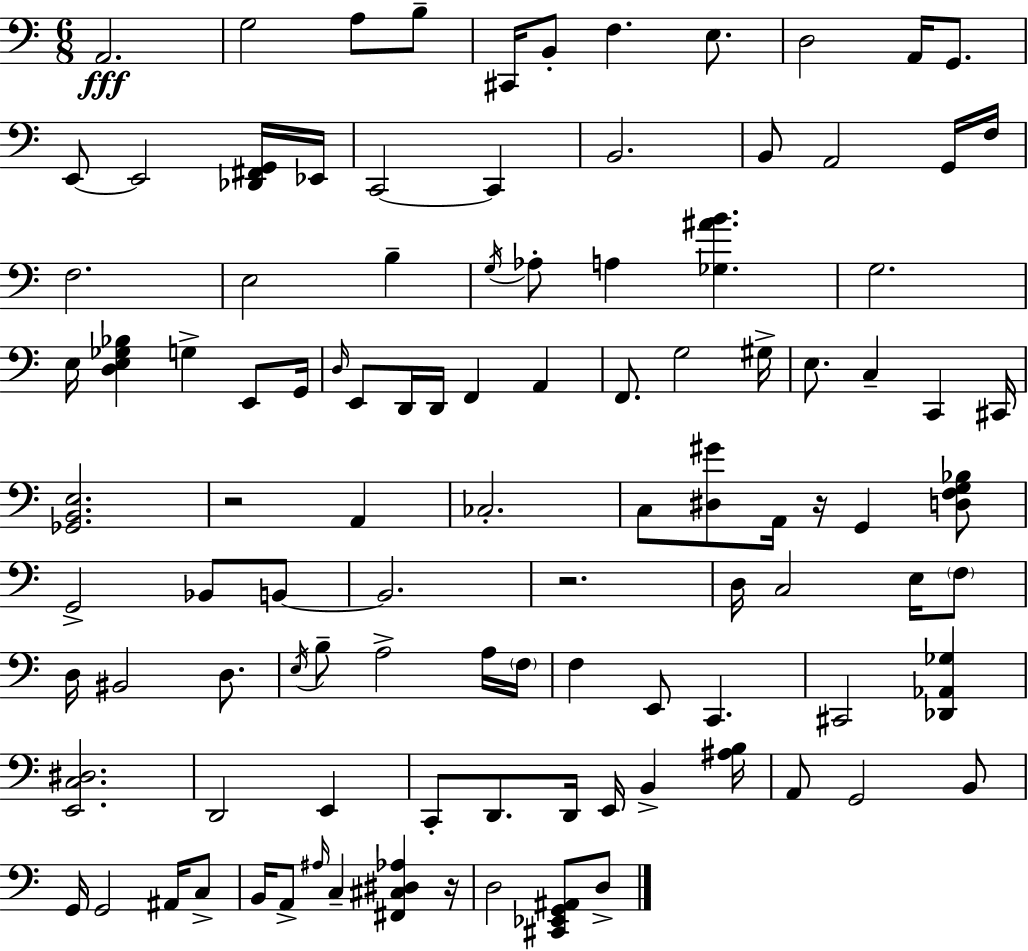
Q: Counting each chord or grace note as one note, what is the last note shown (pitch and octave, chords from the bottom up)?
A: D3